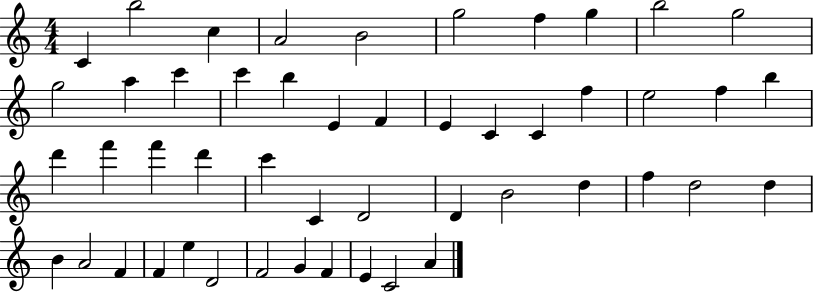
X:1
T:
M:4/4
L:1/8
K:C
C2 b4 c2 | A4 B4 | g4 f2 g2 | b4 g4 |
g4 a2 c'2 | c'2 b2 E2 F2 | E2 C2 C2 f2 | e4 f2 b2 |
d'2 f'2 f'2 d'2 | c'2 C2 D4 | D2 B4 d2 | f2 d4 d2 |
B2 A4 F2 | F2 e2 D4 | F4 G2 F2 | E2 C4 A2 |]